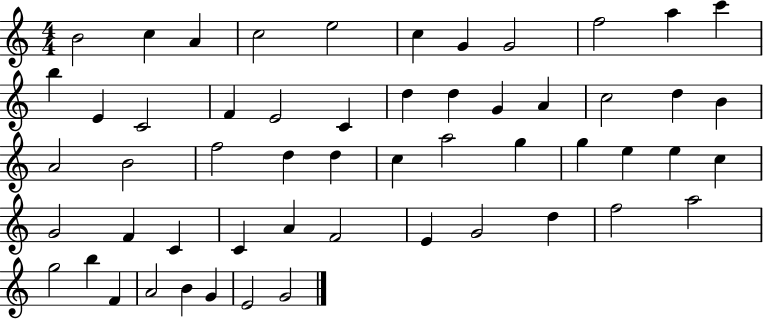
B4/h C5/q A4/q C5/h E5/h C5/q G4/q G4/h F5/h A5/q C6/q B5/q E4/q C4/h F4/q E4/h C4/q D5/q D5/q G4/q A4/q C5/h D5/q B4/q A4/h B4/h F5/h D5/q D5/q C5/q A5/h G5/q G5/q E5/q E5/q C5/q G4/h F4/q C4/q C4/q A4/q F4/h E4/q G4/h D5/q F5/h A5/h G5/h B5/q F4/q A4/h B4/q G4/q E4/h G4/h